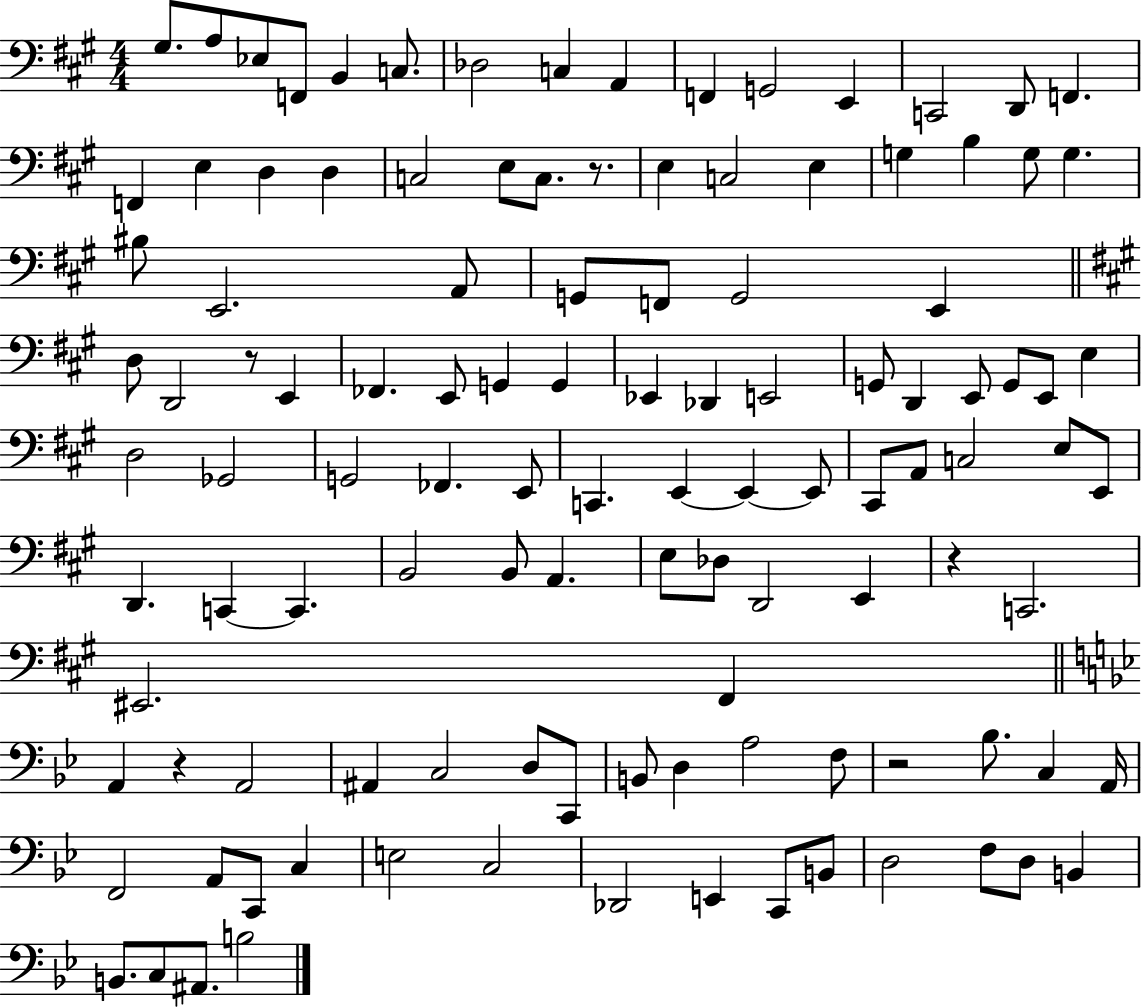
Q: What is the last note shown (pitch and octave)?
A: B3